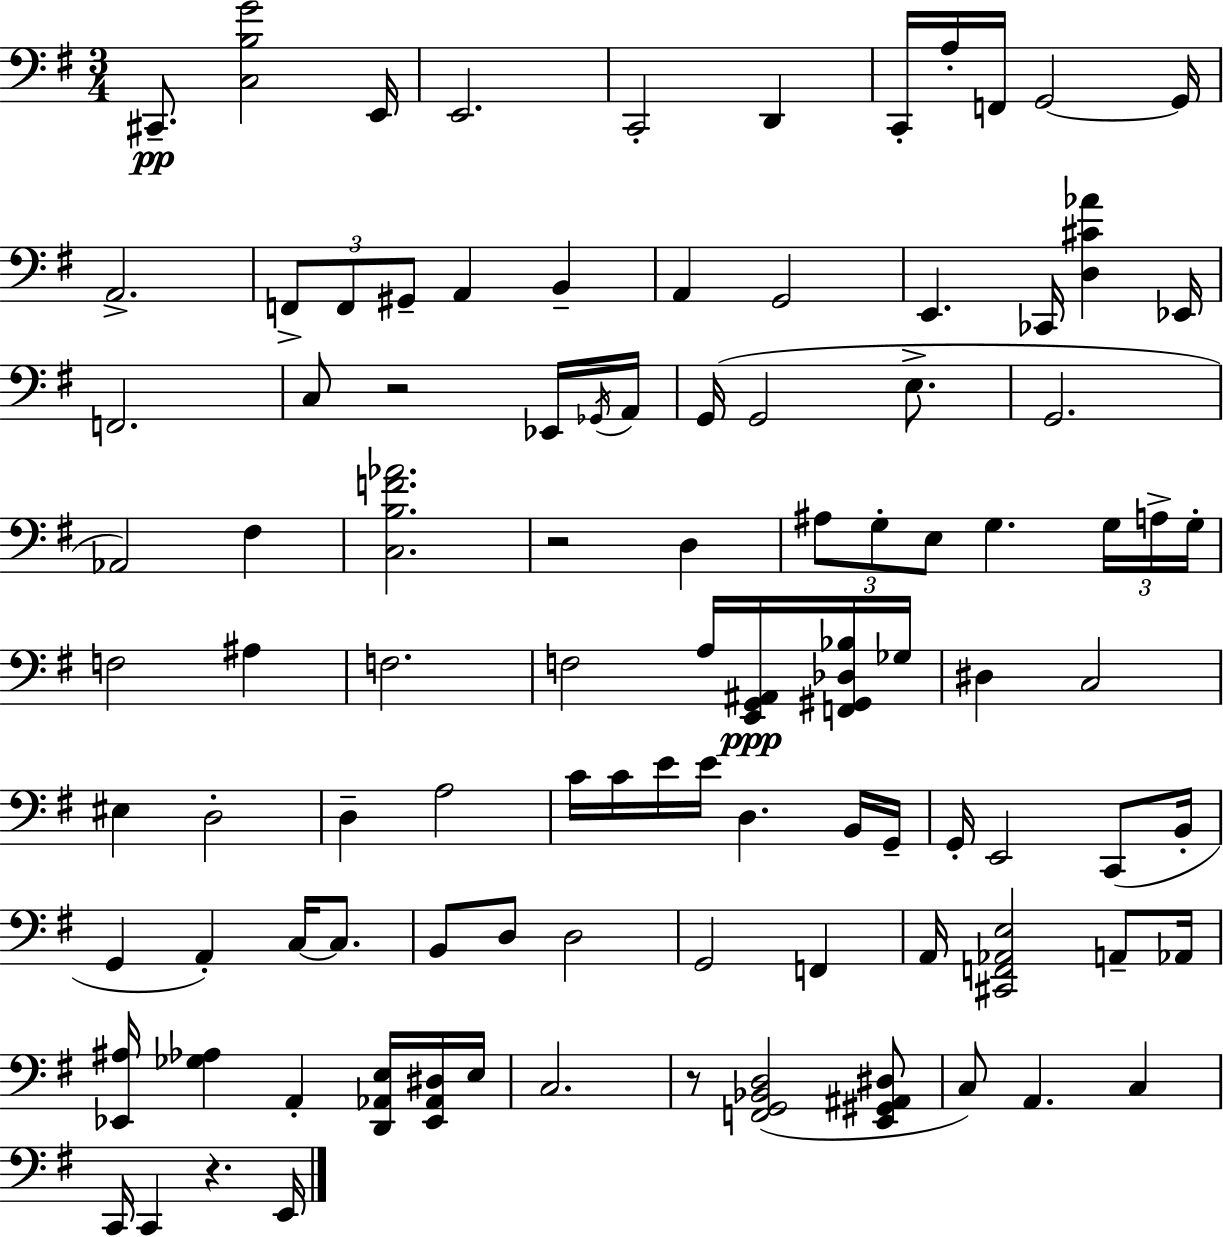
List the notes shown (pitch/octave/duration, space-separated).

C#2/e. [C3,B3,G4]/h E2/s E2/h. C2/h D2/q C2/s A3/s F2/s G2/h G2/s A2/h. 3(F2/e F2/e G#2/e) A2/q B2/q A2/q G2/h E2/q. Cb2/s [D3,C#4,Ab4]/q Eb2/s F2/h. C3/e R/h Eb2/s {Gb2/s} A2/s G2/s G2/h E3/e. G2/h. Ab2/h F#3/q [C3,B3,F4,Ab4]/h. R/h D3/q 3(A#3/e G3/e E3/e) G3/q. 3(G3/s A3/s G3/s) F3/h A#3/q F3/h. F3/h A3/s [E2,G2,A#2]/s [F2,G#2,Db3,Bb3]/s Gb3/s D#3/q C3/h E#3/q D3/h D3/q A3/h C4/s C4/s E4/s E4/s D3/q. B2/s G2/s G2/s E2/h C2/e B2/s G2/q A2/q C3/s C3/e. B2/e D3/e D3/h G2/h F2/q A2/s [C#2,F2,Ab2,E3]/h A2/e Ab2/s [Eb2,A#3]/s [Gb3,Ab3]/q A2/q [D2,Ab2,E3]/s [Eb2,Ab2,D#3]/s E3/s C3/h. R/e [F2,G2,Bb2,D3]/h [E2,G#2,A#2,D#3]/e C3/e A2/q. C3/q C2/s C2/q R/q. E2/s